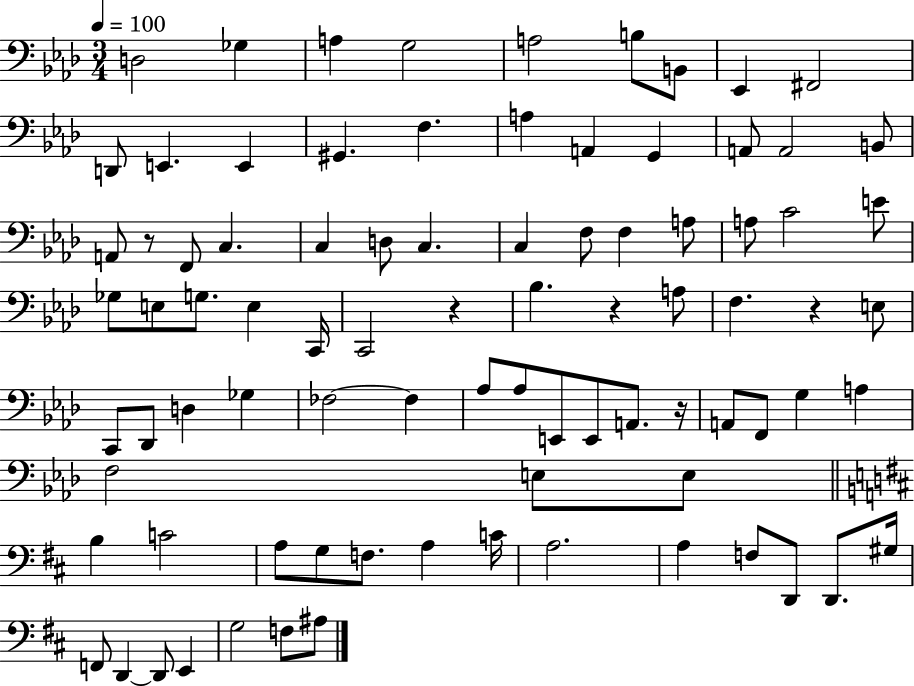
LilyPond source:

{
  \clef bass
  \numericTimeSignature
  \time 3/4
  \key aes \major
  \tempo 4 = 100
  d2 ges4 | a4 g2 | a2 b8 b,8 | ees,4 fis,2 | \break d,8 e,4. e,4 | gis,4. f4. | a4 a,4 g,4 | a,8 a,2 b,8 | \break a,8 r8 f,8 c4. | c4 d8 c4. | c4 f8 f4 a8 | a8 c'2 e'8 | \break ges8 e8 g8. e4 c,16 | c,2 r4 | bes4. r4 a8 | f4. r4 e8 | \break c,8 des,8 d4 ges4 | fes2~ fes4 | aes8 aes8 e,8 e,8 a,8. r16 | a,8 f,8 g4 a4 | \break f2 e8 e8 | \bar "||" \break \key b \minor b4 c'2 | a8 g8 f8. a4 c'16 | a2. | a4 f8 d,8 d,8. gis16 | \break f,8 d,4~ d,8 e,4 | g2 f8 ais8 | \bar "|."
}